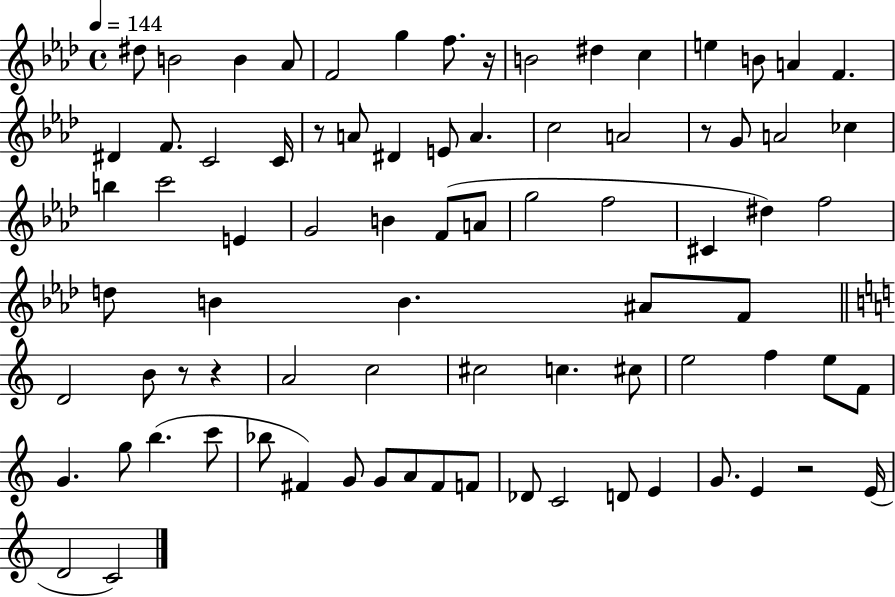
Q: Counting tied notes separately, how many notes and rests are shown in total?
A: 81